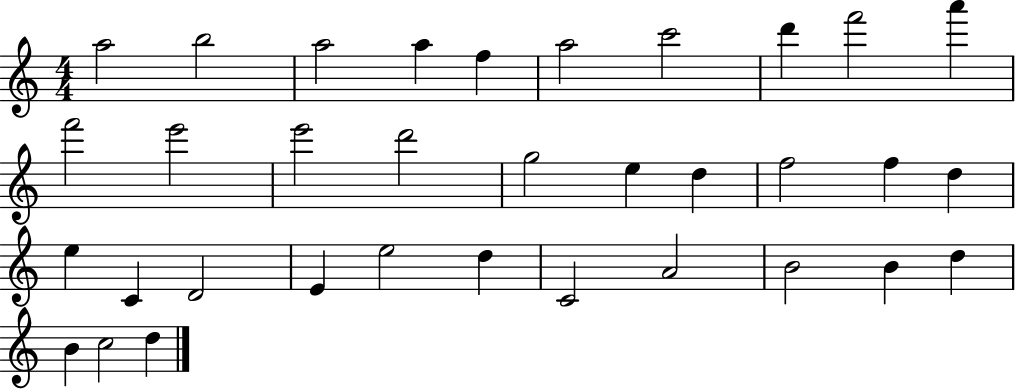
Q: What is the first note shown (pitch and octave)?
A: A5